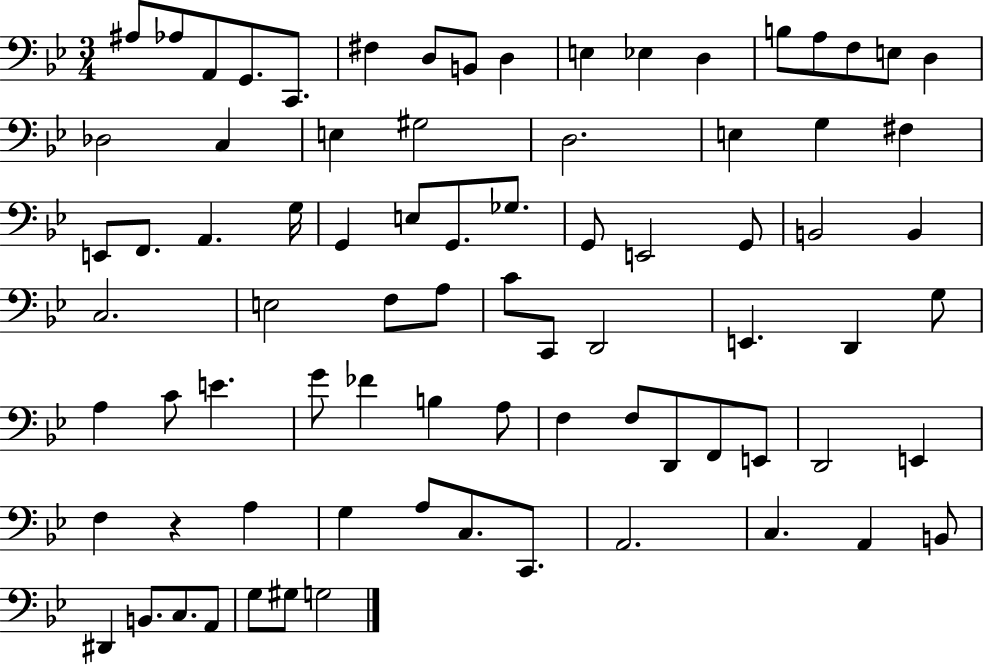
{
  \clef bass
  \numericTimeSignature
  \time 3/4
  \key bes \major
  ais8 aes8 a,8 g,8. c,8. | fis4 d8 b,8 d4 | e4 ees4 d4 | b8 a8 f8 e8 d4 | \break des2 c4 | e4 gis2 | d2. | e4 g4 fis4 | \break e,8 f,8. a,4. g16 | g,4 e8 g,8. ges8. | g,8 e,2 g,8 | b,2 b,4 | \break c2. | e2 f8 a8 | c'8 c,8 d,2 | e,4. d,4 g8 | \break a4 c'8 e'4. | g'8 fes'4 b4 a8 | f4 f8 d,8 f,8 e,8 | d,2 e,4 | \break f4 r4 a4 | g4 a8 c8. c,8. | a,2. | c4. a,4 b,8 | \break dis,4 b,8. c8. a,8 | g8 gis8 g2 | \bar "|."
}